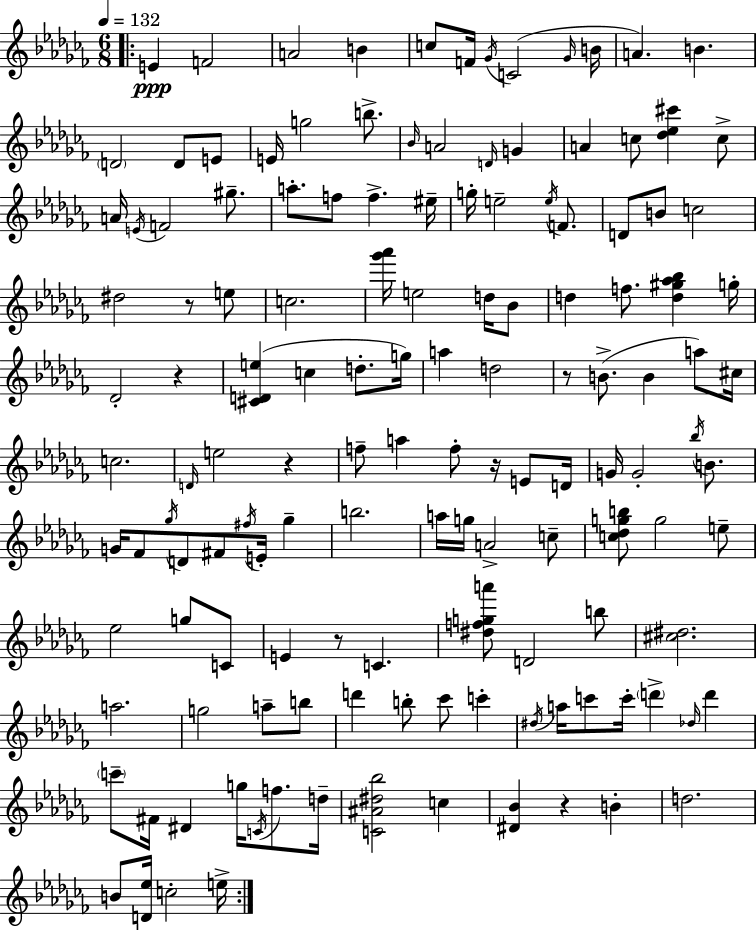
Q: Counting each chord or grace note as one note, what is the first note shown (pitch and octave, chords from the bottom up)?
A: E4